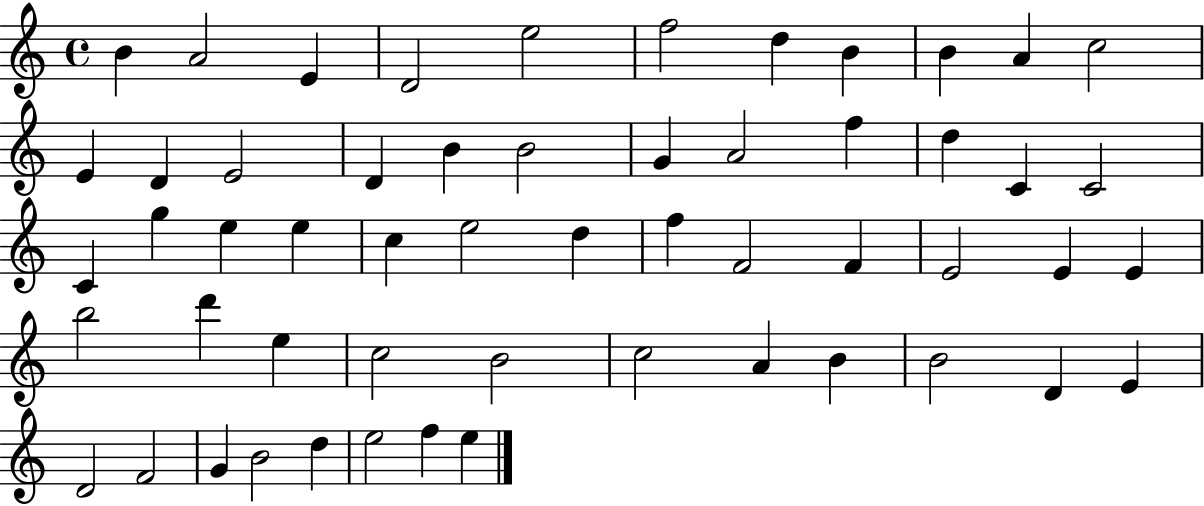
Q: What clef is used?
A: treble